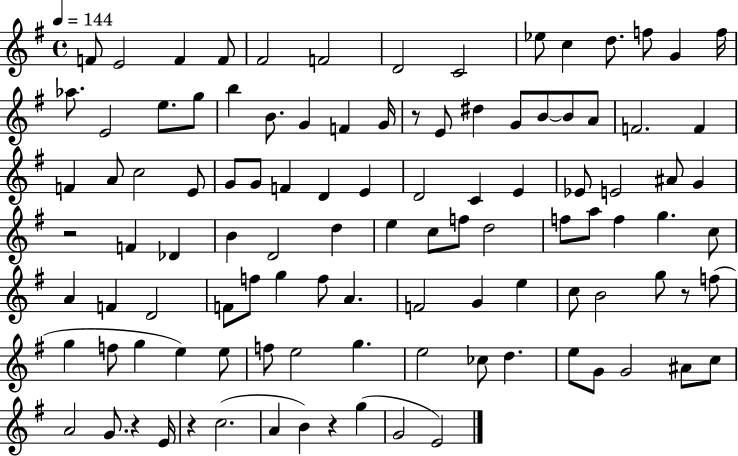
{
  \clef treble
  \time 4/4
  \defaultTimeSignature
  \key g \major
  \tempo 4 = 144
  f'8 e'2 f'4 f'8 | fis'2 f'2 | d'2 c'2 | ees''8 c''4 d''8. f''8 g'4 f''16 | \break aes''8. e'2 e''8. g''8 | b''4 b'8. g'4 f'4 g'16 | r8 e'8 dis''4 g'8 b'8~ b'8 a'8 | f'2. f'4 | \break f'4 a'8 c''2 e'8 | g'8 g'8 f'4 d'4 e'4 | d'2 c'4 e'4 | ees'8 e'2 ais'8 g'4 | \break r2 f'4 des'4 | b'4 d'2 d''4 | e''4 c''8 f''8 d''2 | f''8 a''8 f''4 g''4. c''8 | \break a'4 f'4 d'2 | f'8 f''8 g''4 f''8 a'4. | f'2 g'4 e''4 | c''8 b'2 g''8 r8 f''8( | \break g''4 f''8 g''4 e''4) e''8 | f''8 e''2 g''4. | e''2 ces''8 d''4. | e''8 g'8 g'2 ais'8 c''8 | \break a'2 g'8. r4 e'16 | r4 c''2.( | a'4 b'4) r4 g''4( | g'2 e'2) | \break \bar "|."
}